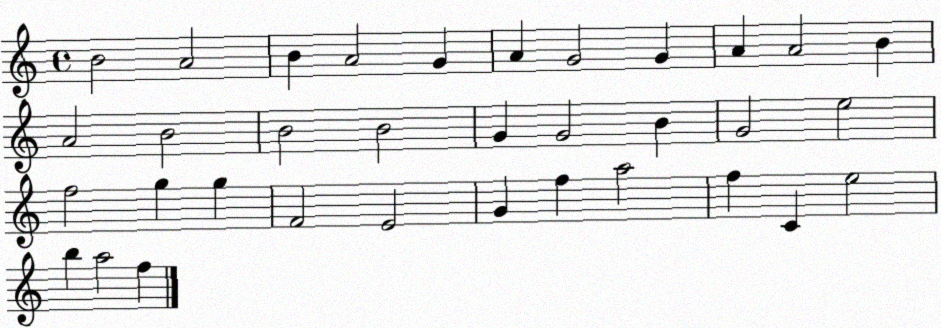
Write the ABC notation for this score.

X:1
T:
M:C
L:1/8
K:C
B4 A4 | B2 A4 G2 | A2 G4 G2 | A2 A4 B2 |
A4 B4 | B4 B4 | G2 G4 B2 | G4 e4 |
f4 g2 g2 | F4 E4 | G2 f2 a4 | f2 C2 e4 |
b2 a4 f2 |]